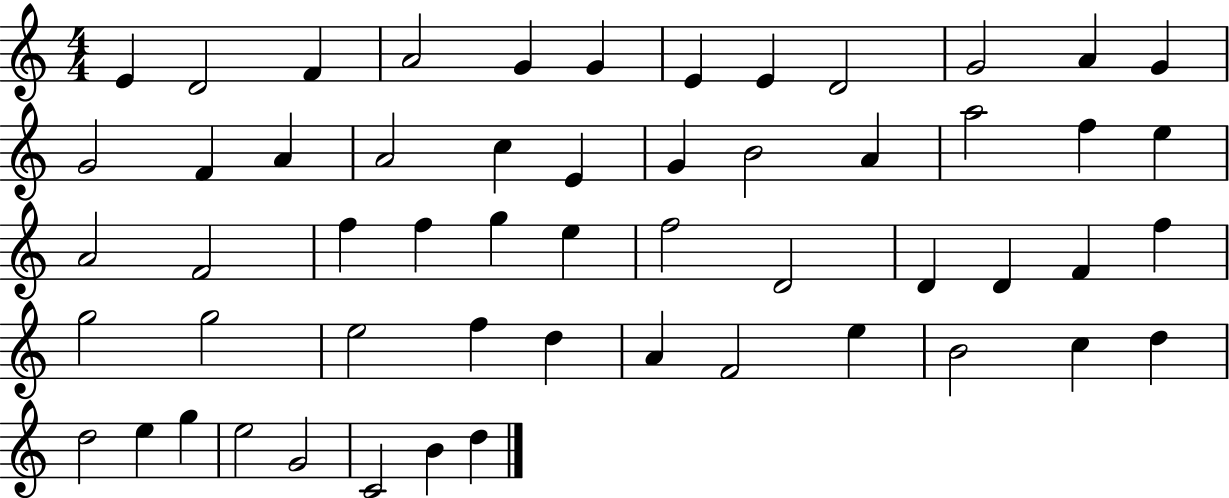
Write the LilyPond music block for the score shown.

{
  \clef treble
  \numericTimeSignature
  \time 4/4
  \key c \major
  e'4 d'2 f'4 | a'2 g'4 g'4 | e'4 e'4 d'2 | g'2 a'4 g'4 | \break g'2 f'4 a'4 | a'2 c''4 e'4 | g'4 b'2 a'4 | a''2 f''4 e''4 | \break a'2 f'2 | f''4 f''4 g''4 e''4 | f''2 d'2 | d'4 d'4 f'4 f''4 | \break g''2 g''2 | e''2 f''4 d''4 | a'4 f'2 e''4 | b'2 c''4 d''4 | \break d''2 e''4 g''4 | e''2 g'2 | c'2 b'4 d''4 | \bar "|."
}